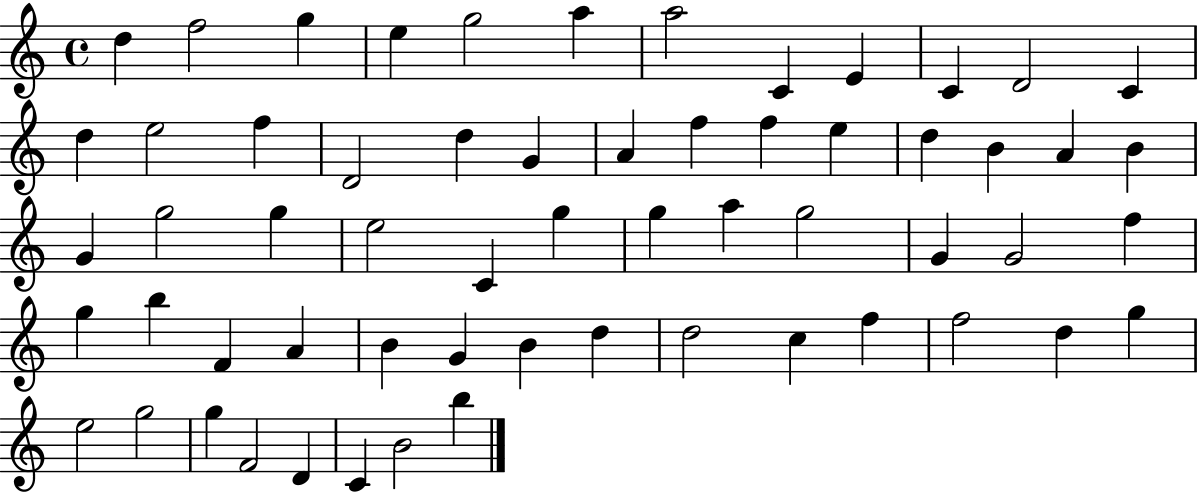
{
  \clef treble
  \time 4/4
  \defaultTimeSignature
  \key c \major
  d''4 f''2 g''4 | e''4 g''2 a''4 | a''2 c'4 e'4 | c'4 d'2 c'4 | \break d''4 e''2 f''4 | d'2 d''4 g'4 | a'4 f''4 f''4 e''4 | d''4 b'4 a'4 b'4 | \break g'4 g''2 g''4 | e''2 c'4 g''4 | g''4 a''4 g''2 | g'4 g'2 f''4 | \break g''4 b''4 f'4 a'4 | b'4 g'4 b'4 d''4 | d''2 c''4 f''4 | f''2 d''4 g''4 | \break e''2 g''2 | g''4 f'2 d'4 | c'4 b'2 b''4 | \bar "|."
}